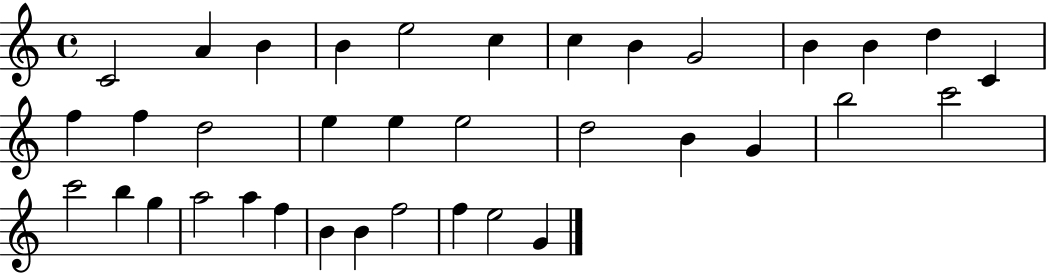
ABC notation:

X:1
T:
M:C
L:1/8
K:C
C4 A2 B2 | B2 e4 c2 | c2 B2 G4 | B2 B2 d2 C2 |
f2 f2 d4 | e2 e2 e4 | d4 B2 G2 | b4 c'4 |
c'4 b2 g2 | a4 a2 f2 | B2 B2 f4 | f2 e4 G2 |]